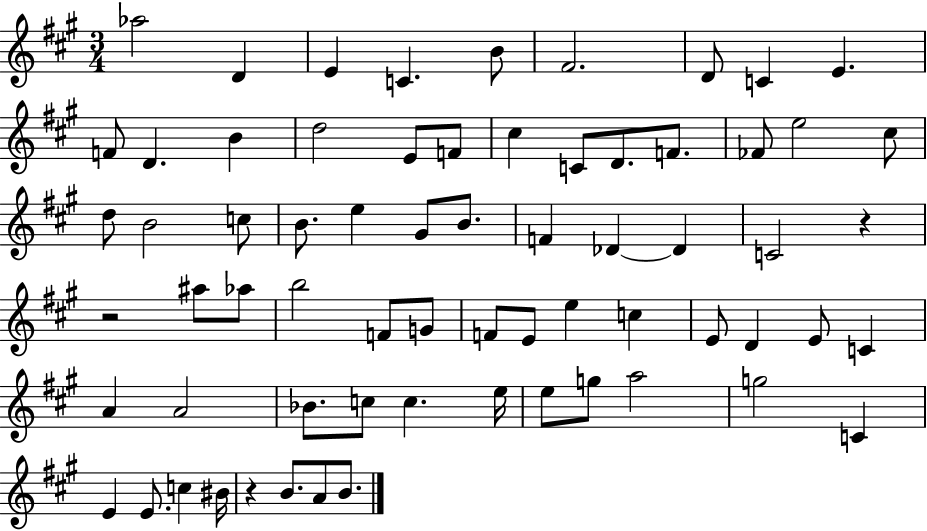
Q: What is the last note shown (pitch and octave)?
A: B4